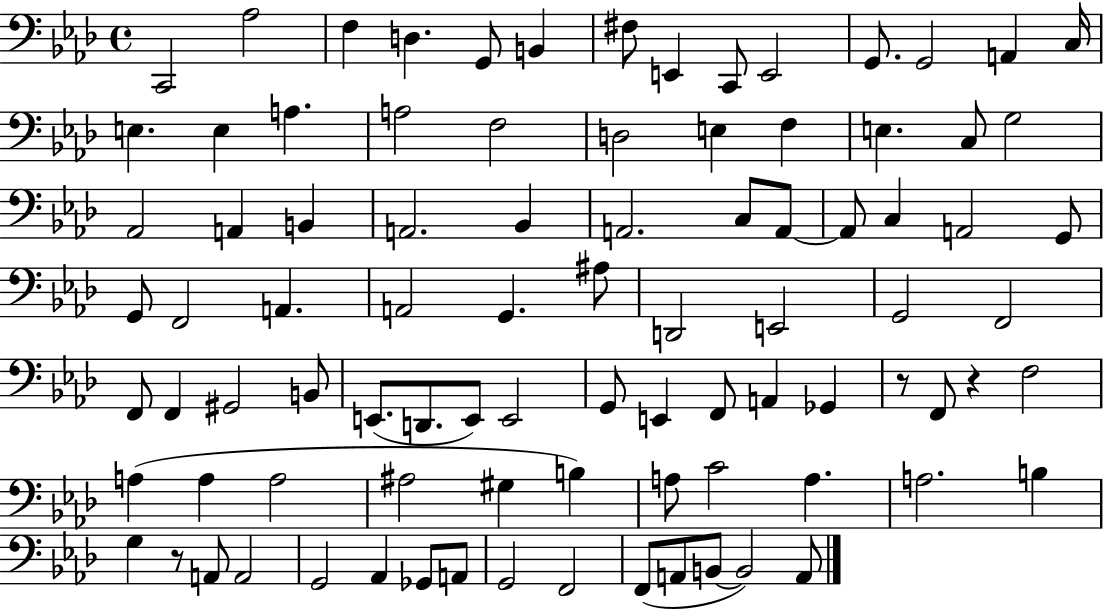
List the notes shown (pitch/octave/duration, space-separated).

C2/h Ab3/h F3/q D3/q. G2/e B2/q F#3/e E2/q C2/e E2/h G2/e. G2/h A2/q C3/s E3/q. E3/q A3/q. A3/h F3/h D3/h E3/q F3/q E3/q. C3/e G3/h Ab2/h A2/q B2/q A2/h. Bb2/q A2/h. C3/e A2/e A2/e C3/q A2/h G2/e G2/e F2/h A2/q. A2/h G2/q. A#3/e D2/h E2/h G2/h F2/h F2/e F2/q G#2/h B2/e E2/e. D2/e. E2/e E2/h G2/e E2/q F2/e A2/q Gb2/q R/e F2/e R/q F3/h A3/q A3/q A3/h A#3/h G#3/q B3/q A3/e C4/h A3/q. A3/h. B3/q G3/q R/e A2/e A2/h G2/h Ab2/q Gb2/e A2/e G2/h F2/h F2/e A2/e B2/e B2/h A2/e